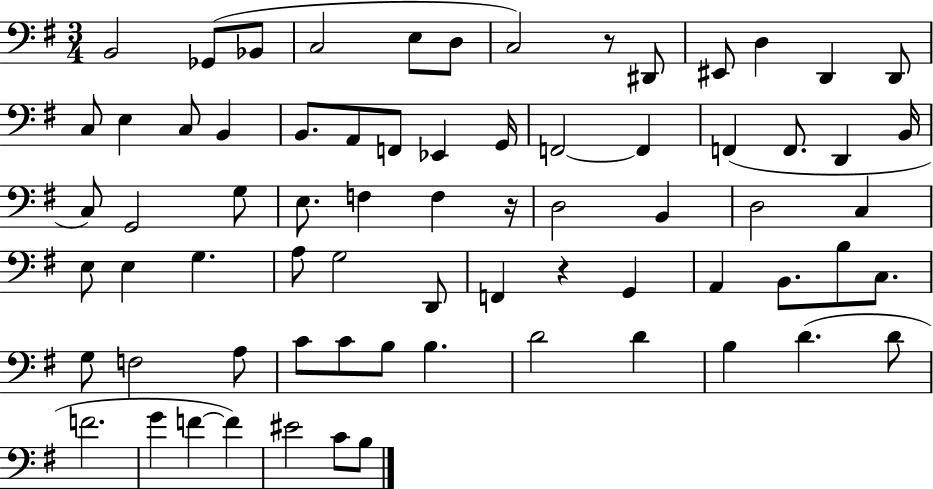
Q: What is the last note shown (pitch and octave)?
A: B3